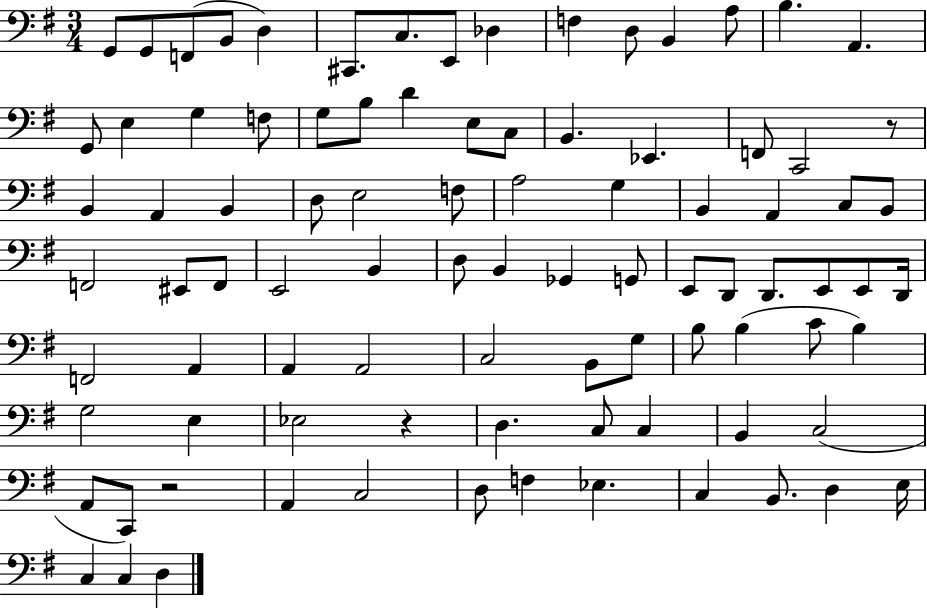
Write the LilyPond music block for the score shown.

{
  \clef bass
  \numericTimeSignature
  \time 3/4
  \key g \major
  g,8 g,8 f,8( b,8 d4) | cis,8. c8. e,8 des4 | f4 d8 b,4 a8 | b4. a,4. | \break g,8 e4 g4 f8 | g8 b8 d'4 e8 c8 | b,4. ees,4. | f,8 c,2 r8 | \break b,4 a,4 b,4 | d8 e2 f8 | a2 g4 | b,4 a,4 c8 b,8 | \break f,2 eis,8 f,8 | e,2 b,4 | d8 b,4 ges,4 g,8 | e,8 d,8 d,8. e,8 e,8 d,16 | \break f,2 a,4 | a,4 a,2 | c2 b,8 g8 | b8 b4( c'8 b4) | \break g2 e4 | ees2 r4 | d4. c8 c4 | b,4 c2( | \break a,8 c,8) r2 | a,4 c2 | d8 f4 ees4. | c4 b,8. d4 e16 | \break c4 c4 d4 | \bar "|."
}